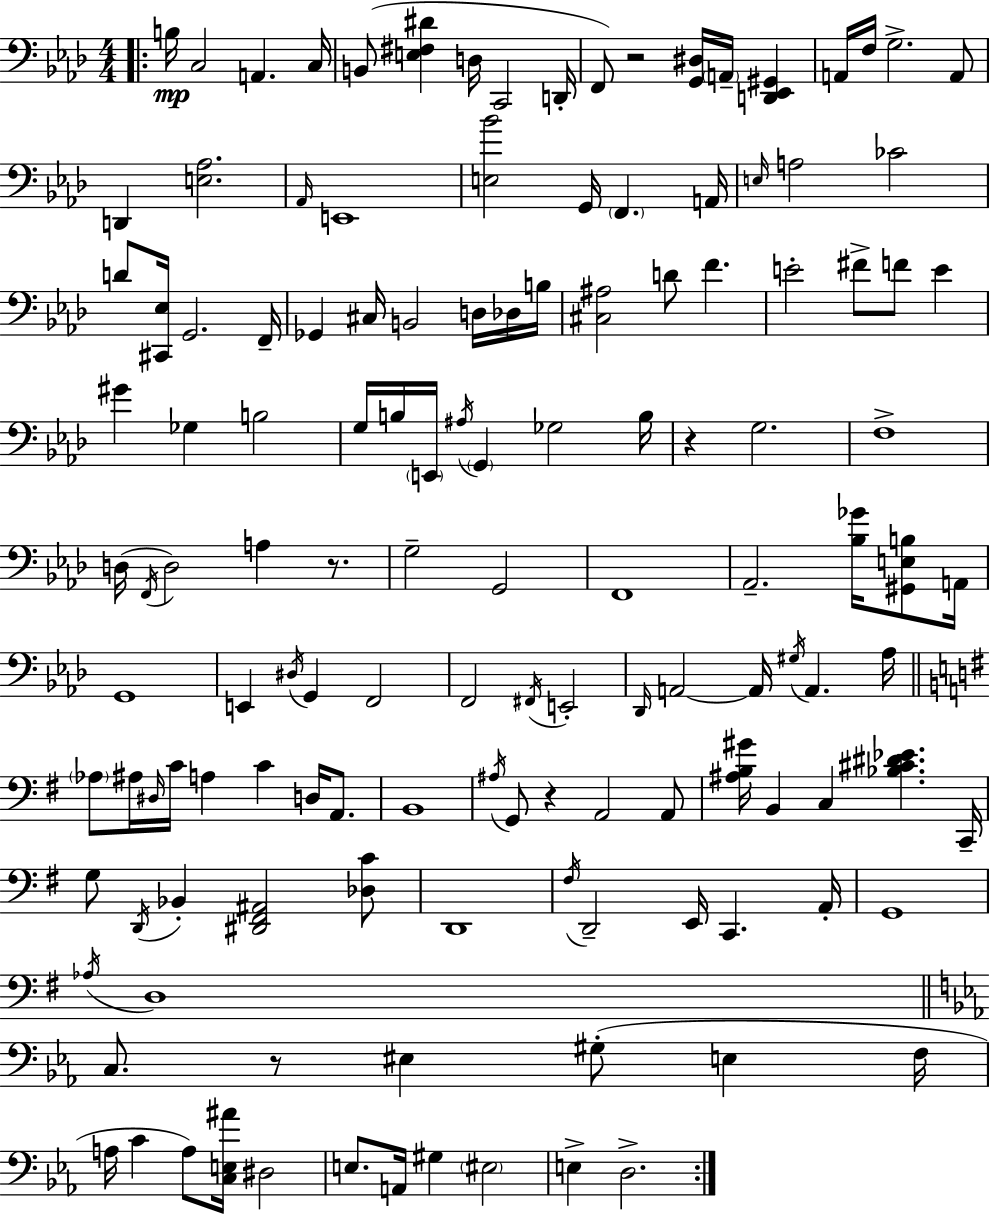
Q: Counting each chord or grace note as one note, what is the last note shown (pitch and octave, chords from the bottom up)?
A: D3